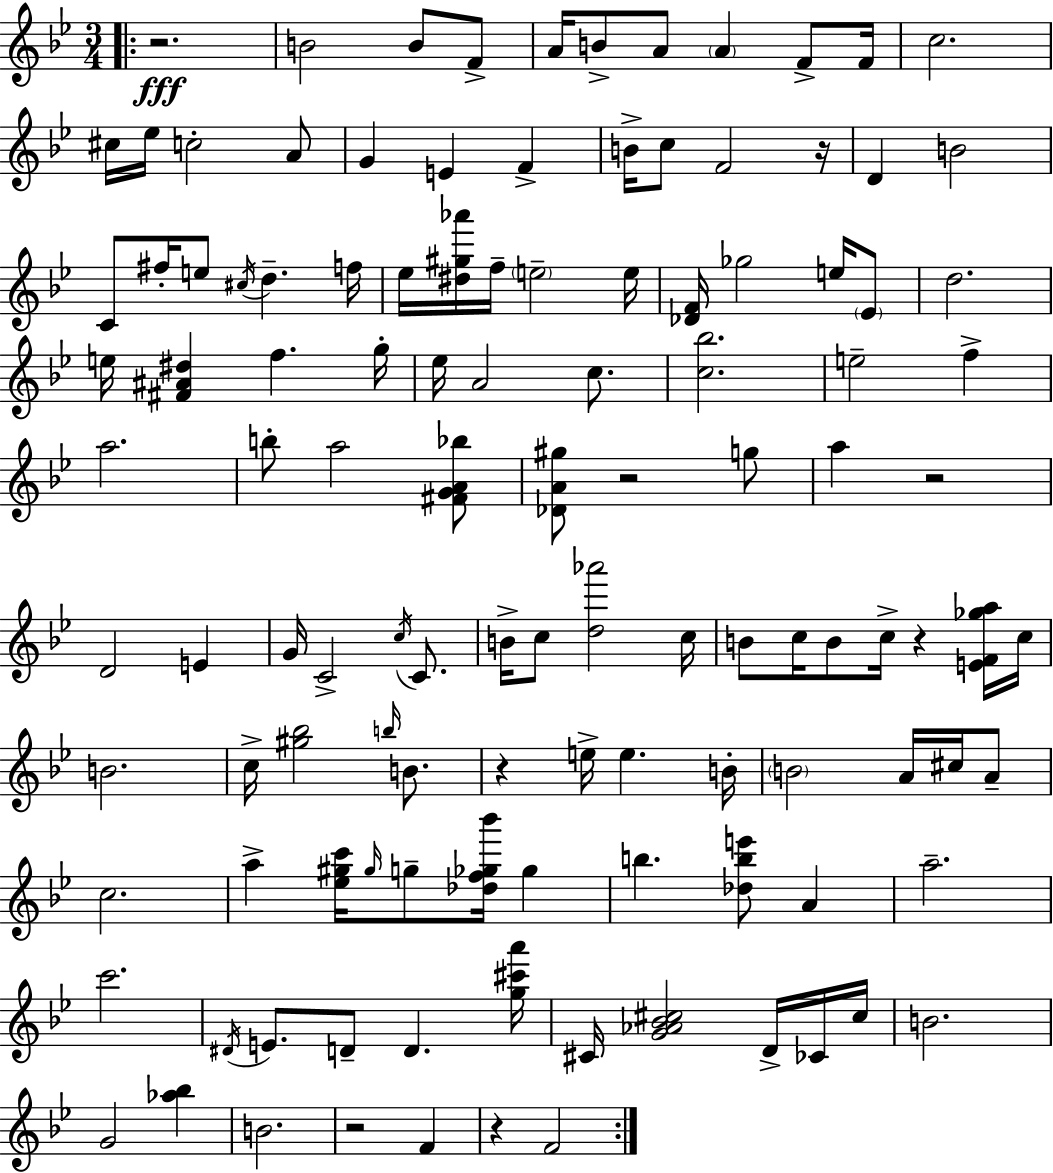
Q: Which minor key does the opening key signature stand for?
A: G minor